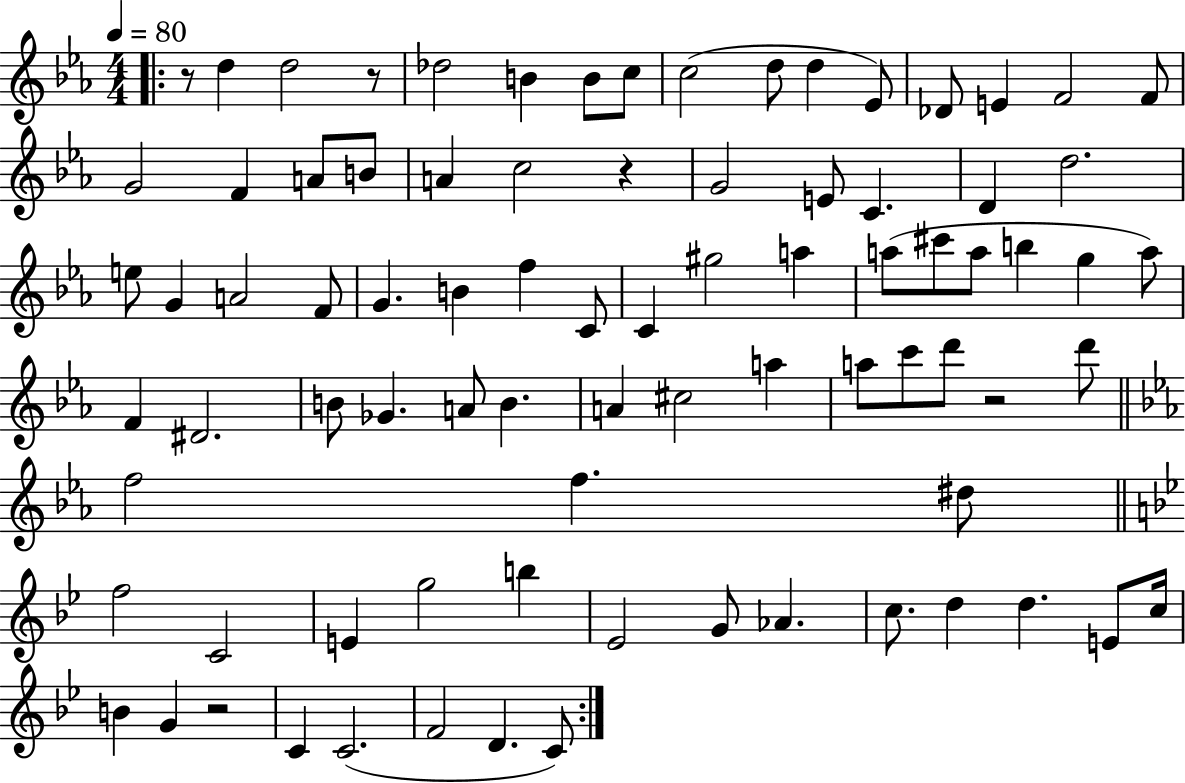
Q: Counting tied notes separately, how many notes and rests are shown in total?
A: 83